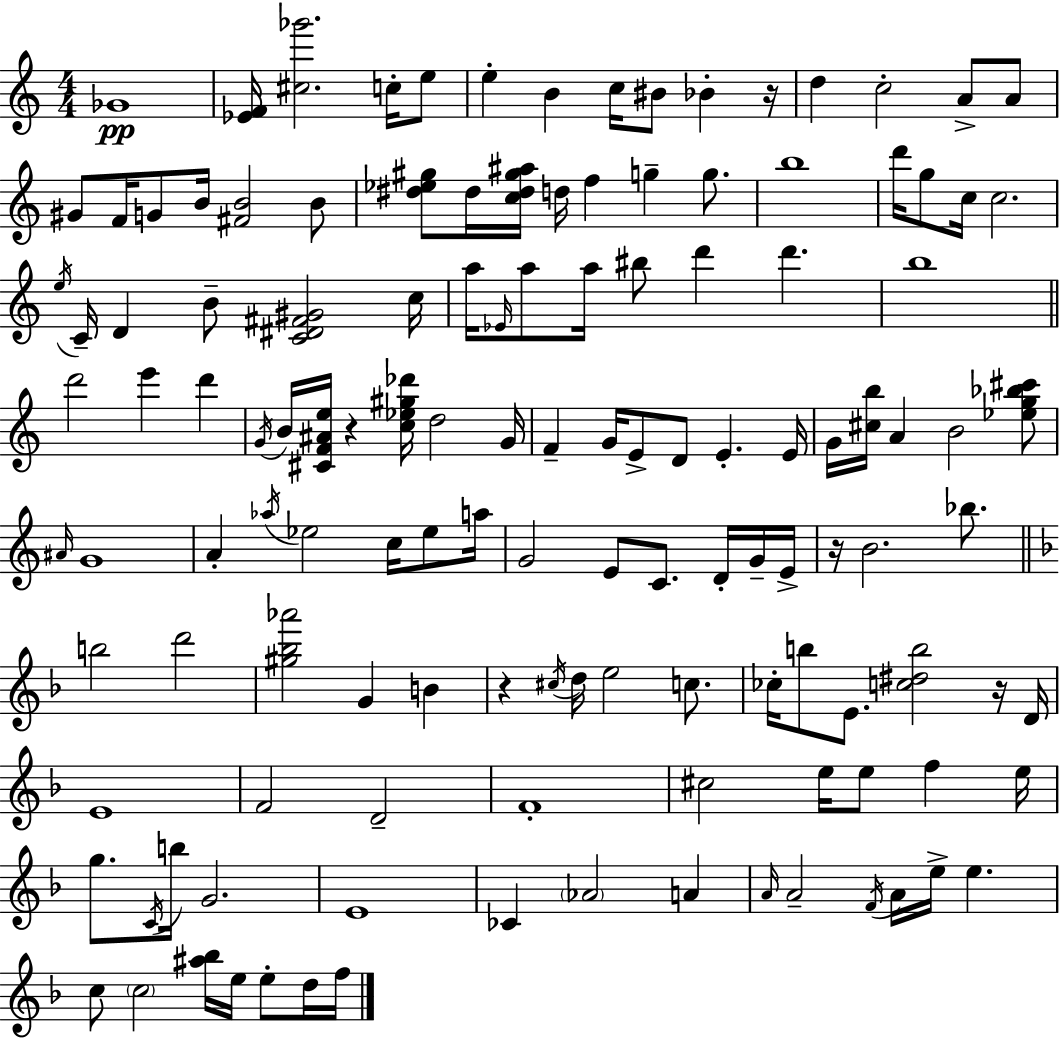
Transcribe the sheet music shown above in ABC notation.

X:1
T:
M:4/4
L:1/8
K:C
!pp!_G8 | [_EF]/2 [^c_g']6 .=c/2 =e | .e2 B2 c/2 ^B ._B2 z/2 | d2 .c4 !accent!A A |
^G F/2 =G B/2 [^FB]4 B | [^d_e^g] ^d/2 [c^d^g^a]/2 =d/2 f2 !tenuto!=g2 =g3/2 | b8 | d'/2 g c/2 c6 |
{/e/2} !tenuto!C/2 D2 !tenuto!B [C^D^F^G]4 c/2 | a/2 {_E/2} a a/2 ^b d'2 d'3 | b8 ||
K:Am
d'4 e'2 d'2 | {/G/2} B/2 [^CF^Ae]/2 z2 [=c_e^g_d']/2 =d4 =G/2 | !tenuto!F2 G/2 !accent!E D .E3 E/2 | G/2 [^cb]/2 A2 B4 [_eg_b^c'] |
{^A/2} G8 | .A2 {/_a/2} _e4 c/2 _e =a/2 | G4 E C3/2 .D/2 !tenuto!G/2 !accent!E/2 | z/2 B6 _b3/2 ||
K:F
=b4 d'4 | [^gb_a']4 =G2 =B2 | z2 {/^c/2} d/2 e4 =c3/2 | ._c/2 =b E3/2 [=c^d=b]4 z/2 =D/2 |
E8 | F4 !tenuto!D4 | .F8 | ^c4 e/2 e f2 e/2 |
g3/2 {/C/2} =b/2 G6 | E8 | _C2 _A4 =A2 | {A/2} !tenuto!A4 {/F/2} A/2 !accent!e/2 e3 |
c c4 [^ab]/2 e/2 .e d/2 f/2 |]